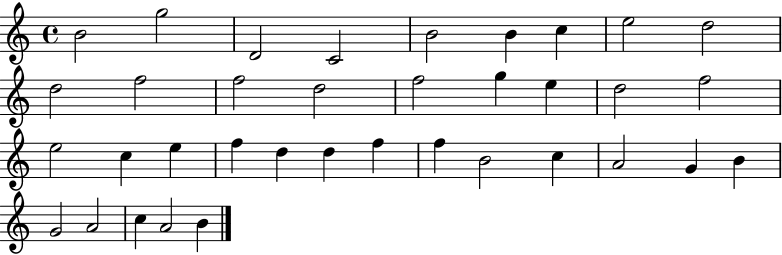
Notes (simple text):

B4/h G5/h D4/h C4/h B4/h B4/q C5/q E5/h D5/h D5/h F5/h F5/h D5/h F5/h G5/q E5/q D5/h F5/h E5/h C5/q E5/q F5/q D5/q D5/q F5/q F5/q B4/h C5/q A4/h G4/q B4/q G4/h A4/h C5/q A4/h B4/q